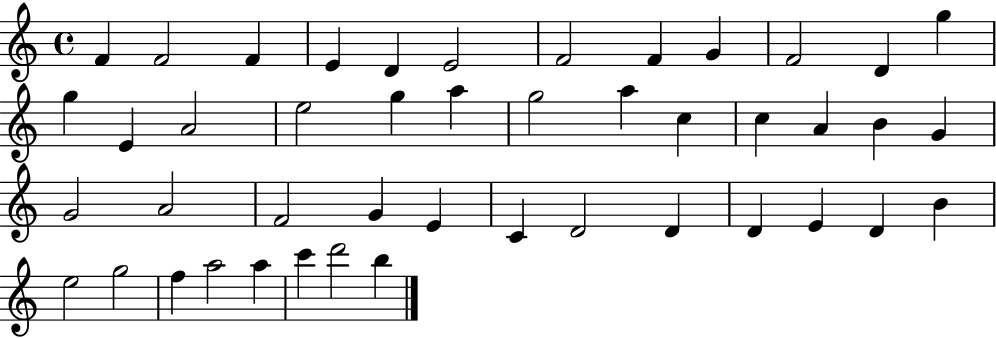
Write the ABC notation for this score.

X:1
T:
M:C
L:1/8
K:C
F2 F4 F2 | E2 D2 E4 | F4 F2 G2 | F4 D2 g2 |
g2 E2 A4 | e4 g2 a2 | g4 a2 c2 | c2 A2 B2 G2 |
G4 A4 | F4 G2 E2 | C2 D4 D2 | D2 E2 D2 B2 |
e4 g4 | f2 a4 a2 | c'2 d'4 b2 |]